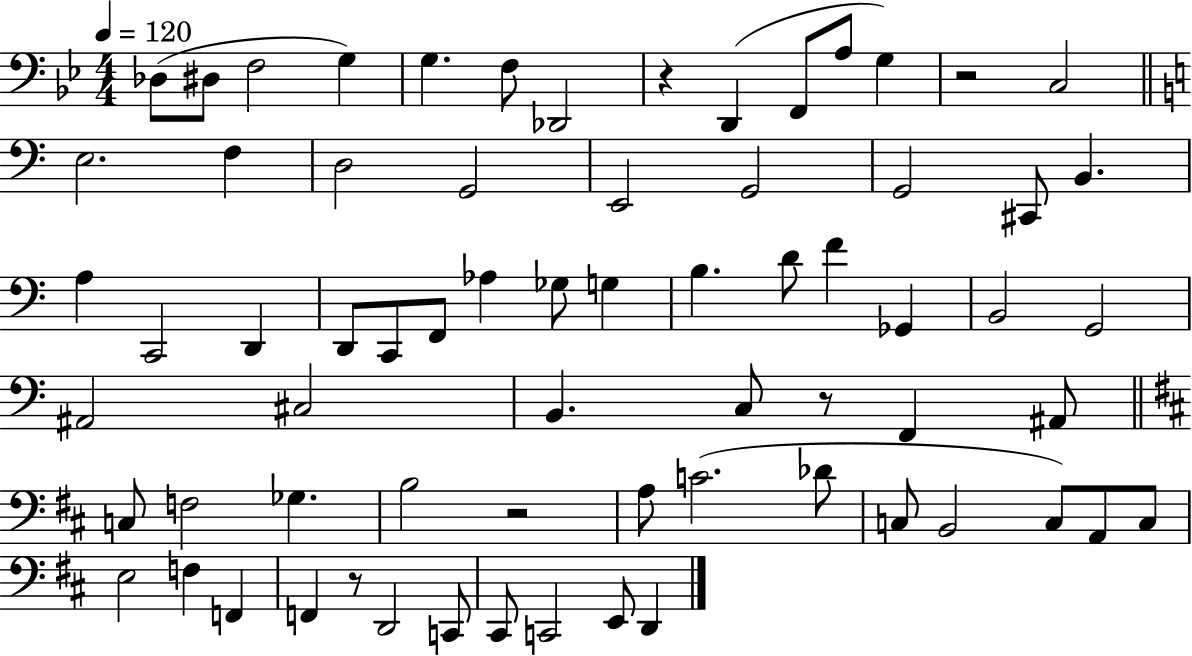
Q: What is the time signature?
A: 4/4